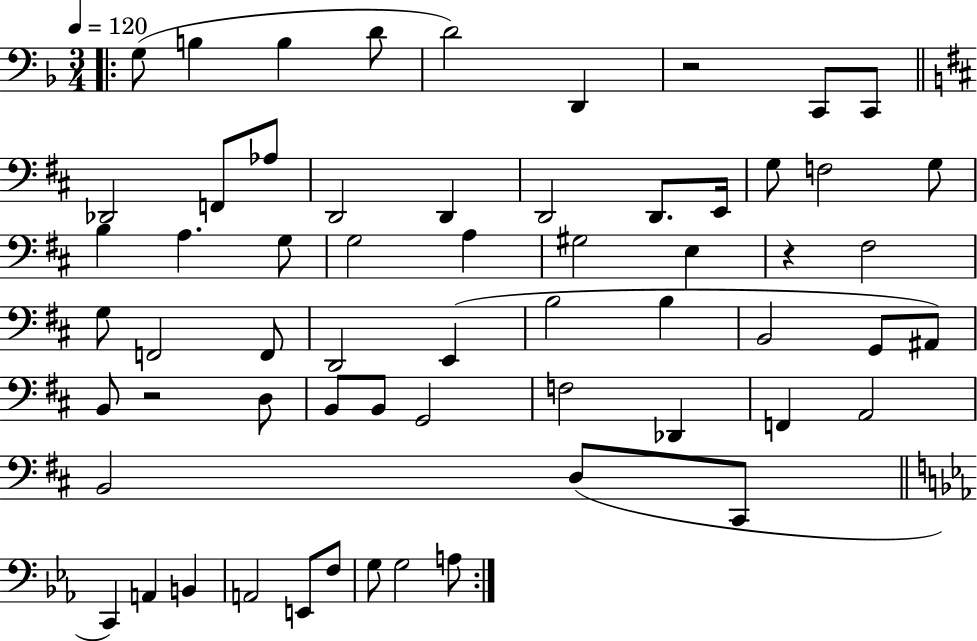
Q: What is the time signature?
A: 3/4